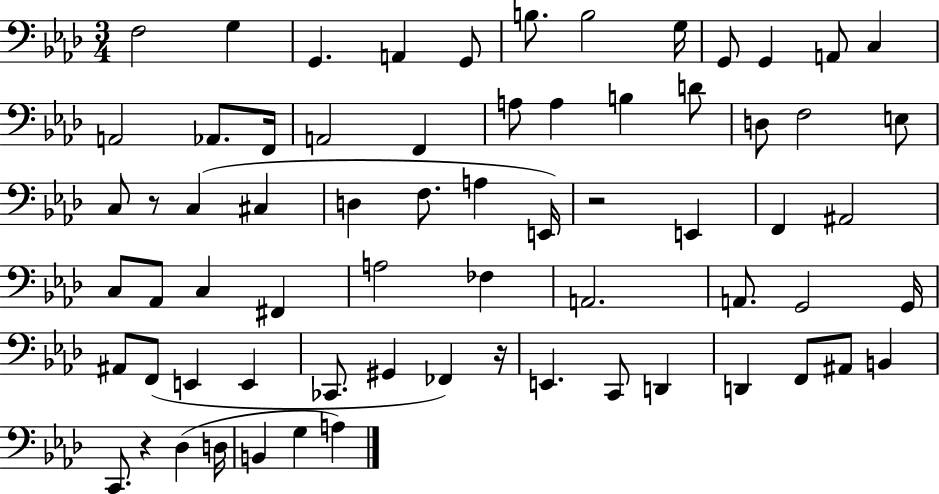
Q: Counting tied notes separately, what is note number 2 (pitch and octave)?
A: G3